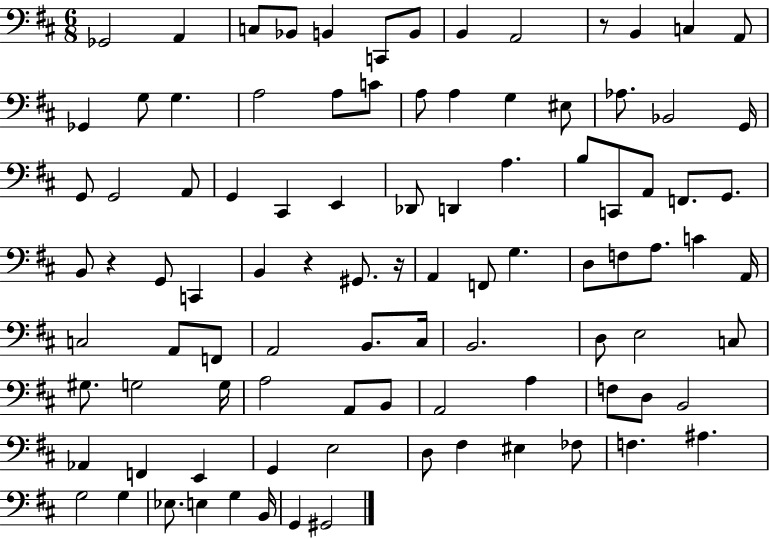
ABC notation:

X:1
T:
M:6/8
L:1/8
K:D clef=bass
_G,,4 A,,2 | =C, _B,, =B,,2 =C,, =B,, | B,,2 A,,4 | z B,,2 =C,2 A,, |
_G,,2 =G, =G,3 | A,4 A, =C | A, A,2 G,2 ^E, | _A,3/2 _B,,4 G,,/2 |
G,, G,,4 A,, | G,,2 C,,2 E,,2 | _D,, =D,,2 A,3 | B, =C,, A,, =F,,3/2 G,,3/2 |
B,, z2 G,, =C,,2 | B,,2 z2 ^G,,3/2 z/2 | A,,2 =F,, G,3 | D, =F, A,3/2 =C2 A,,/2 |
=C,4 A,, =F,, | A,,4 B,,3/2 C,/2 | B,,6 | D, E,4 =C, |
^G,3/2 =G,4 =G,/2 | A,4 A,, B,, | A,,4 A,2 | =F, D, B,,4 |
_A,,2 =F,,2 E,,2 | G,,2 E,4 | D, F,2 ^E,2 _F, | =F,3 ^A,3 |
G,4 G,2 | _E,3/2 =E,2 G,2 B,,/2 | G,,2 ^G,,4 |]